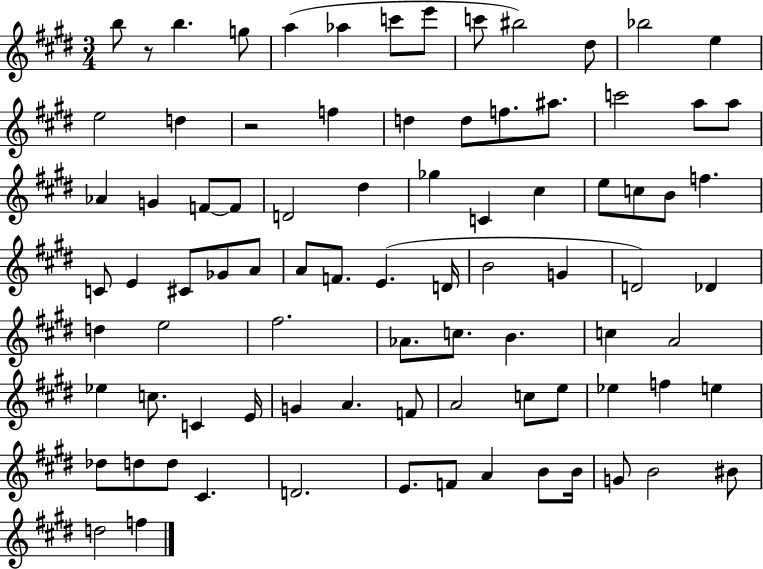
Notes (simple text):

B5/e R/e B5/q. G5/e A5/q Ab5/q C6/e E6/e C6/e B#5/h D#5/e Bb5/h E5/q E5/h D5/q R/h F5/q D5/q D5/e F5/e. A#5/e. C6/h A5/e A5/e Ab4/q G4/q F4/e F4/e D4/h D#5/q Gb5/q C4/q C#5/q E5/e C5/e B4/e F5/q. C4/e E4/q C#4/e Gb4/e A4/e A4/e F4/e. E4/q. D4/s B4/h G4/q D4/h Db4/q D5/q E5/h F#5/h. Ab4/e. C5/e. B4/q. C5/q A4/h Eb5/q C5/e. C4/q E4/s G4/q A4/q. F4/e A4/h C5/e E5/e Eb5/q F5/q E5/q Db5/e D5/e D5/e C#4/q. D4/h. E4/e. F4/e A4/q B4/e B4/s G4/e B4/h B#4/e D5/h F5/q